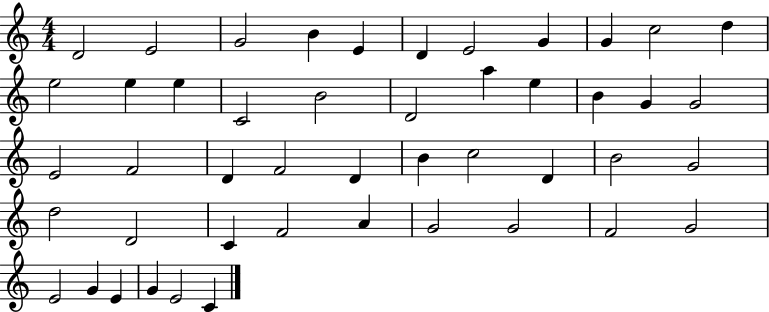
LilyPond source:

{
  \clef treble
  \numericTimeSignature
  \time 4/4
  \key c \major
  d'2 e'2 | g'2 b'4 e'4 | d'4 e'2 g'4 | g'4 c''2 d''4 | \break e''2 e''4 e''4 | c'2 b'2 | d'2 a''4 e''4 | b'4 g'4 g'2 | \break e'2 f'2 | d'4 f'2 d'4 | b'4 c''2 d'4 | b'2 g'2 | \break d''2 d'2 | c'4 f'2 a'4 | g'2 g'2 | f'2 g'2 | \break e'2 g'4 e'4 | g'4 e'2 c'4 | \bar "|."
}